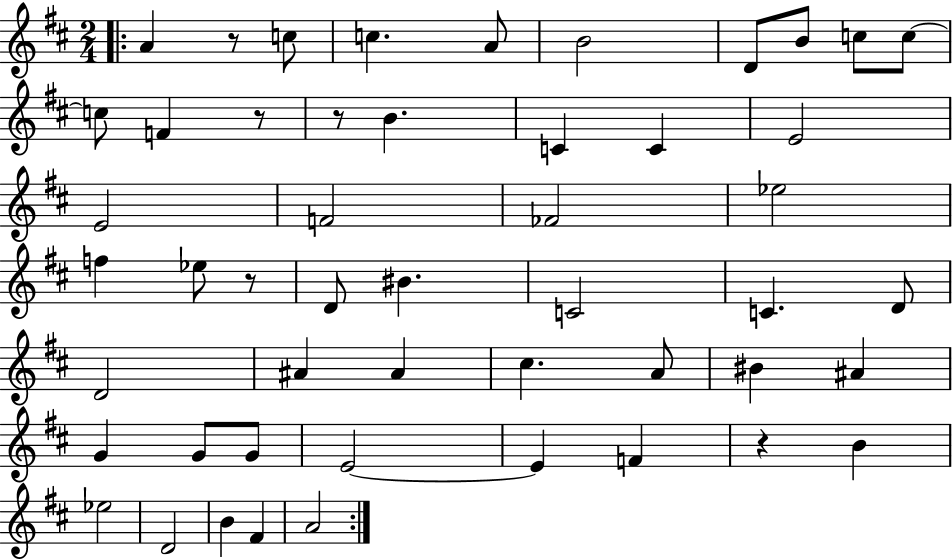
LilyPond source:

{
  \clef treble
  \numericTimeSignature
  \time 2/4
  \key d \major
  \repeat volta 2 { \bar ".|:" a'4 r8 c''8 | c''4. a'8 | b'2 | d'8 b'8 c''8 c''8~ | \break c''8 f'4 r8 | r8 b'4. | c'4 c'4 | e'2 | \break e'2 | f'2 | fes'2 | ees''2 | \break f''4 ees''8 r8 | d'8 bis'4. | c'2 | c'4. d'8 | \break d'2 | ais'4 ais'4 | cis''4. a'8 | bis'4 ais'4 | \break g'4 g'8 g'8 | e'2~ | e'4 f'4 | r4 b'4 | \break ees''2 | d'2 | b'4 fis'4 | a'2 | \break }
}